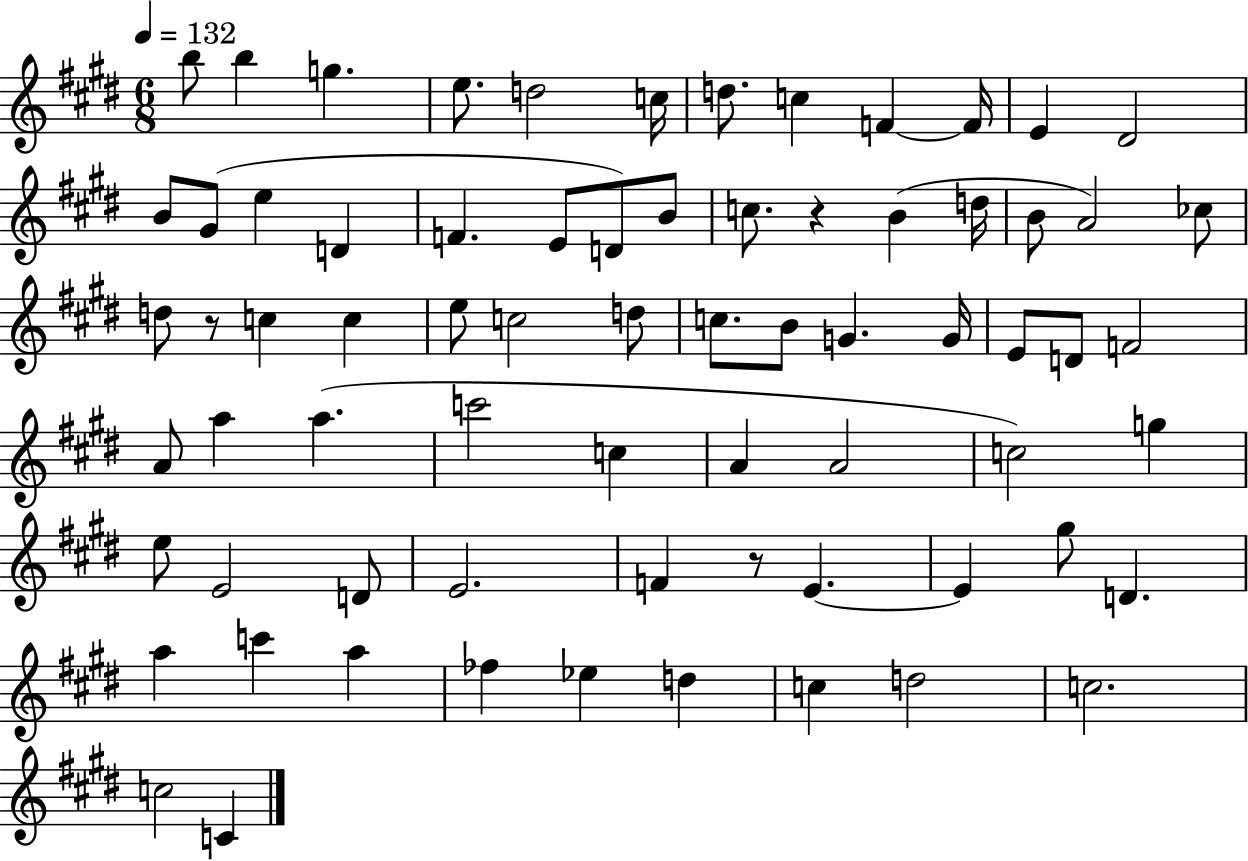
X:1
T:
M:6/8
L:1/8
Q:1/4=132
K:E
b b2 =g3 | e3/2 =d4 =c/2 | =d3/2 =c2 =F2- =F/2 | E2 D4 |
B (G e2 =D2 | =F3 E =D) B | =c3/2 z2 (B2 =d/2 | B A4) _c |
=d z =c2 =c2 | e =c4 =d | =c3/2 B =G3 =G/2 | E =D =F4 |
A a2 (a3 | =c'4 =c2 | A2 A4 | =c4) =g2 |
e E4 =D | E6 | =F2 z E3- | E2 g =D3 |
a2 =c'2 a2 | _f2 _e2 =d2 | =c2 =d4 | =c6 |
=c4 =C2 |]